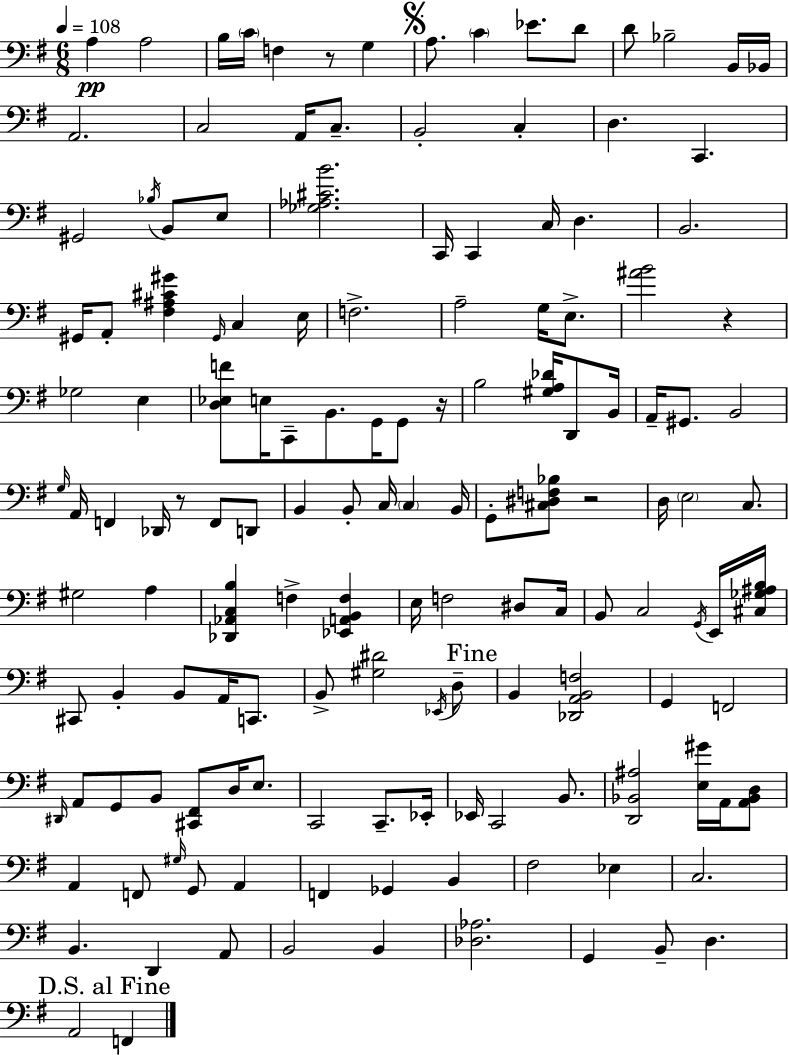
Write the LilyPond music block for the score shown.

{
  \clef bass
  \numericTimeSignature
  \time 6/8
  \key e \minor
  \tempo 4 = 108
  a4\pp a2 | b16 \parenthesize c'16 f4 r8 g4 | \mark \markup { \musicglyph "scripts.segno" } a8. \parenthesize c'4 ees'8. d'8 | d'8 bes2-- b,16 bes,16 | \break a,2. | c2 a,16 c8.-- | b,2-. c4-. | d4. c,4. | \break gis,2 \acciaccatura { bes16 } b,8 e8 | <ges aes cis' b'>2. | c,16 c,4 c16 d4. | b,2. | \break gis,16 a,8-. <fis ais cis' gis'>4 \grace { gis,16 } c4 e16 | f2.-> | a2-- g16 e8.-> | <ais' b'>2 r4 | \break ges2 e4 | <d ees f'>8 e16 c,8-- b,8. g,16 g,8 r16 | b2 <gis a des'>16 d,8 b,16 | a,16-- gis,8. b,2 | \break \grace { g16 } a,16 f,4 des,16 r8 f,8 d,8 | b,4 b,8-. c16 \parenthesize c4 b,16 | g,8-. <cis dis f bes>8 r2 | d16 \parenthesize e2 c8. | \break gis2 a4 | <des, aes, c b>4 f4-> <ees, a, b, f>4 | e16 f2 dis8 c16 | b,8 c2 \acciaccatura { g,16 } e,16 <cis ges ais b>16 | \break cis,8 b,4-. b,8 a,16 c,8. | b,8-> <gis dis'>2 \acciaccatura { ees,16 } d8-- | \once \override Score.RehearsalMark.break-visibility = #begin-of-line-invisible \once \override Score.RehearsalMark.self-alignment-X = #RIGHT \mark "Fine" b,4 <des, a, b, f>2 | g,4 f,2 | \break \grace { dis,16 } a,8 g,8 b,8 <cis, fis,>8 d16 e8. | c,2 c,8.-- ees,16-. | ees,16 c,2 b,8. | <d, bes, ais>2 <e gis'>16 a,16 <a, bes, d>8 | \break a,4 f,8 \grace { gis16 } g,8 a,4 | f,4 ges,4 b,4 | fis2 ees4 | c2. | \break b,4. d,4 a,8 | b,2 b,4 | <des aes>2. | g,4 b,8-- d4. | \break a,2 f,4 | \once \override Score.RehearsalMark.break-visibility = #begin-of-line-invisible \once \override Score.RehearsalMark.self-alignment-X = #RIGHT \mark "D.S. al Fine" \bar "|."
}